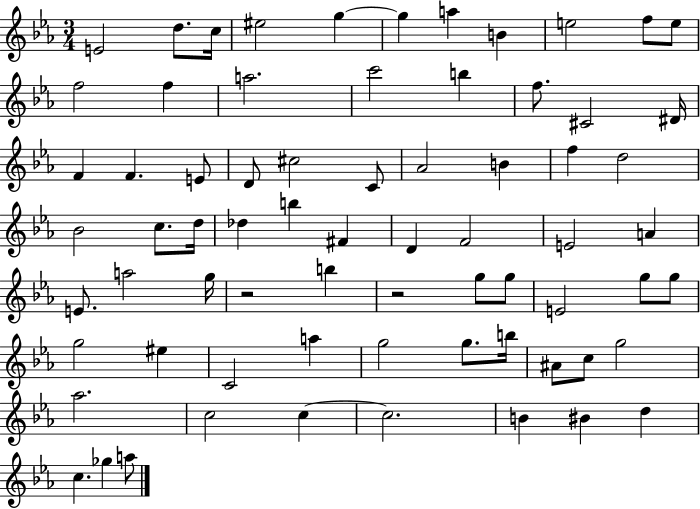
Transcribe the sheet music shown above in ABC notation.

X:1
T:
M:3/4
L:1/8
K:Eb
=E4 d3/2 c/2 | ^e4 g2- | g2 =a2 =B2 | =e4 f =e |
f4 f2 | =a6 | c'4 =b2 | f3/2 ^C4 ^D/2 |
F2 F3 =E | D ^c4 =C | A4 =B2 | f2 d4 |
B4 c3/2 d/2 | _d2 =b2 ^F2 | D2 F4 | =E4 =A2 |
=E3/2 =a4 g/2 | z4 =b2 | z4 g g | =E4 g g |
g4 ^e2 | C4 =a2 | g4 g3/2 =b/2 | ^A c g4 |
a6 | c4 c2- | c6 | =B2 ^B2 d2 |
c3 _g2 =a |]